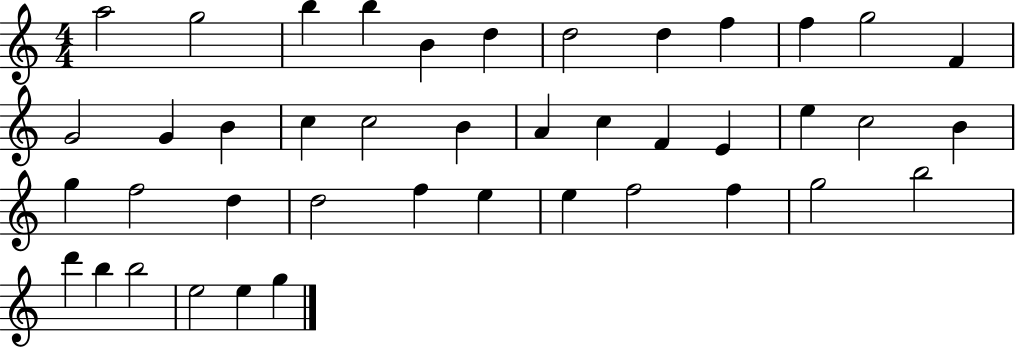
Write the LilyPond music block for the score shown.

{
  \clef treble
  \numericTimeSignature
  \time 4/4
  \key c \major
  a''2 g''2 | b''4 b''4 b'4 d''4 | d''2 d''4 f''4 | f''4 g''2 f'4 | \break g'2 g'4 b'4 | c''4 c''2 b'4 | a'4 c''4 f'4 e'4 | e''4 c''2 b'4 | \break g''4 f''2 d''4 | d''2 f''4 e''4 | e''4 f''2 f''4 | g''2 b''2 | \break d'''4 b''4 b''2 | e''2 e''4 g''4 | \bar "|."
}